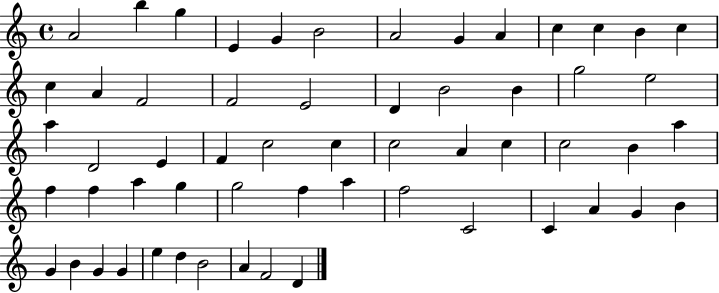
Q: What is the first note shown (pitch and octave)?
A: A4